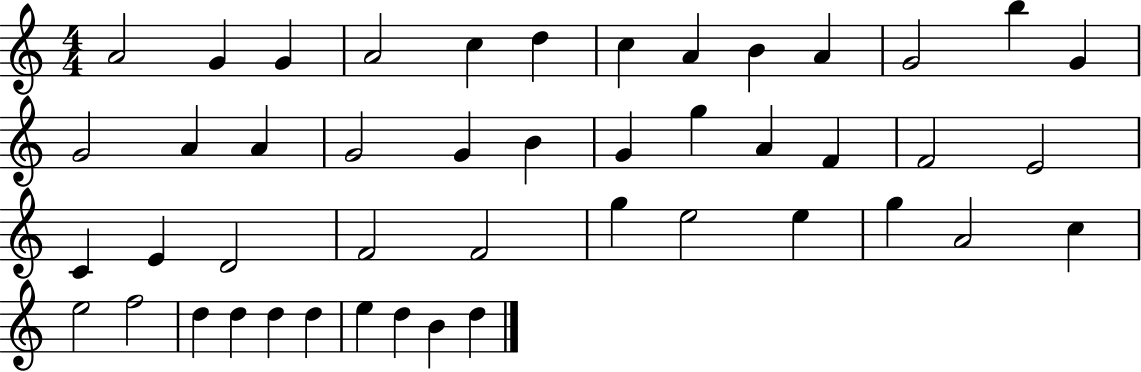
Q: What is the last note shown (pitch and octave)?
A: D5